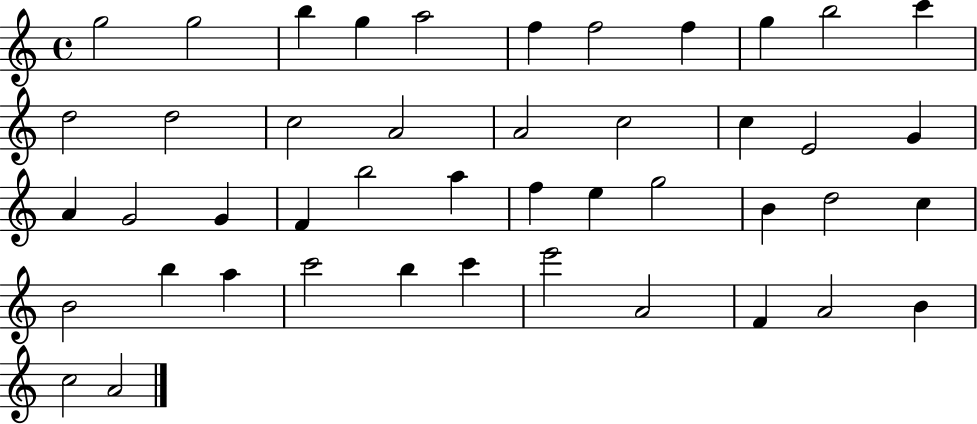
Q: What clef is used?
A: treble